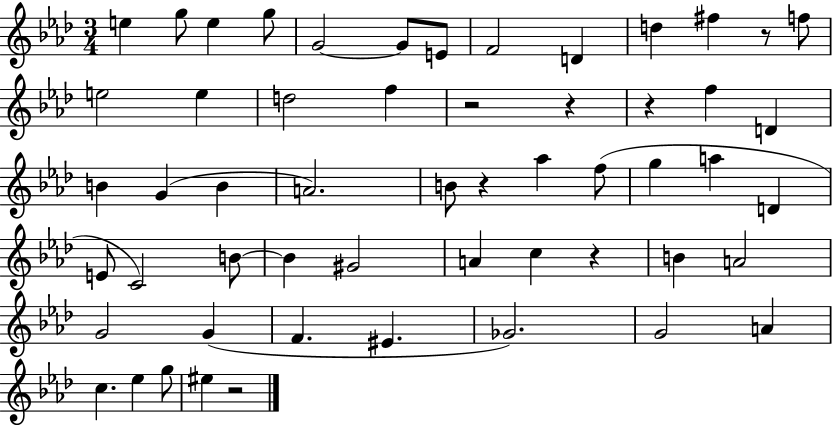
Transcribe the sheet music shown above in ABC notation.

X:1
T:
M:3/4
L:1/8
K:Ab
=e2 g =e2 g | G4- G =E | F4 =D2 | =d2 ^f2 z =f |
=e4 =e2 | =d4 f2 | z4 z2 | z2 f2 =D2 |
=B2 (G2 =B2 | =A6) | =B z2 a2 (f | g2 =a2 =D2 |
=E C4) =B- | =B2 ^G4 | =A2 c2 z2 | =B2 =A4 |
G4 (G2 | F3 ^E3 | _G6) | G4 =A2 |
c3 e2 g | ^e2 z4 |]